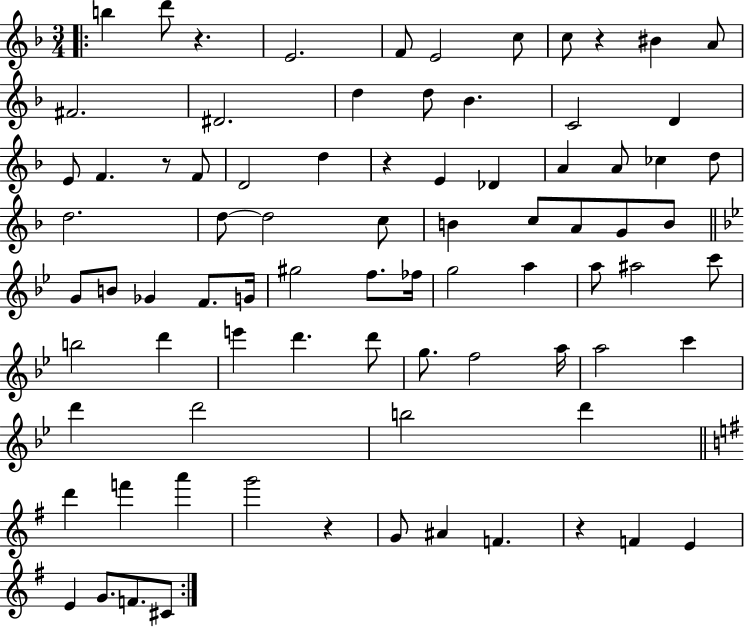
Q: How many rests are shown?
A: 6